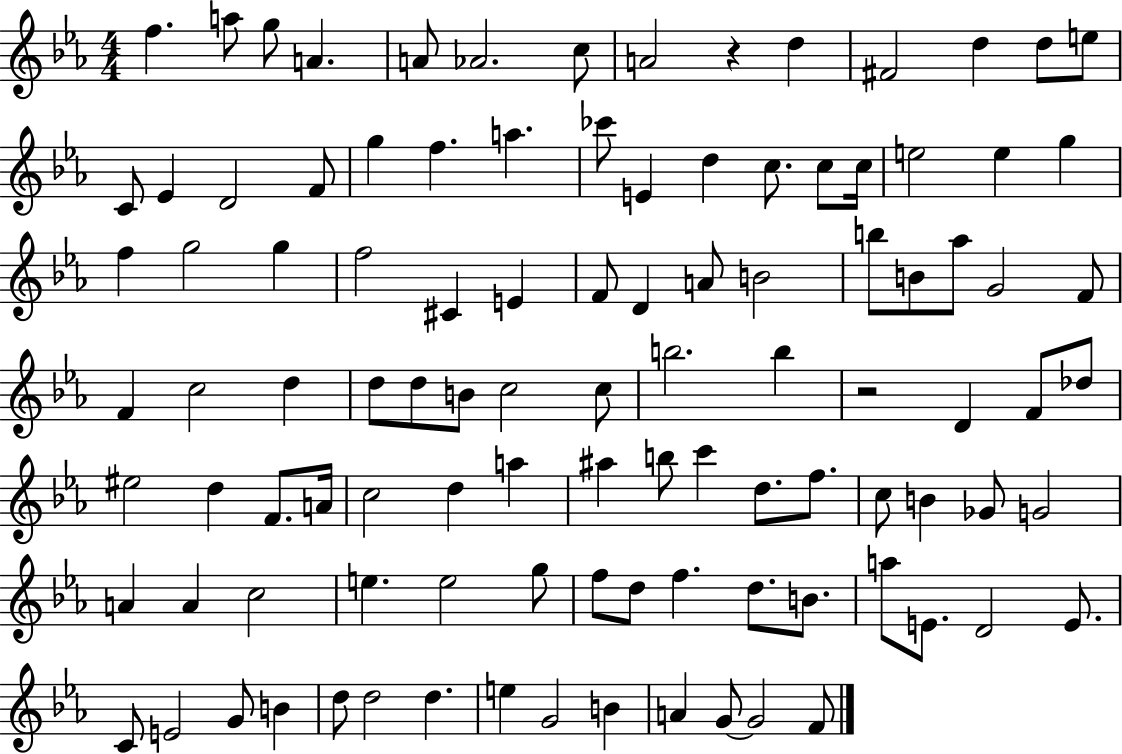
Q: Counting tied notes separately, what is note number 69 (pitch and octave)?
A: F5